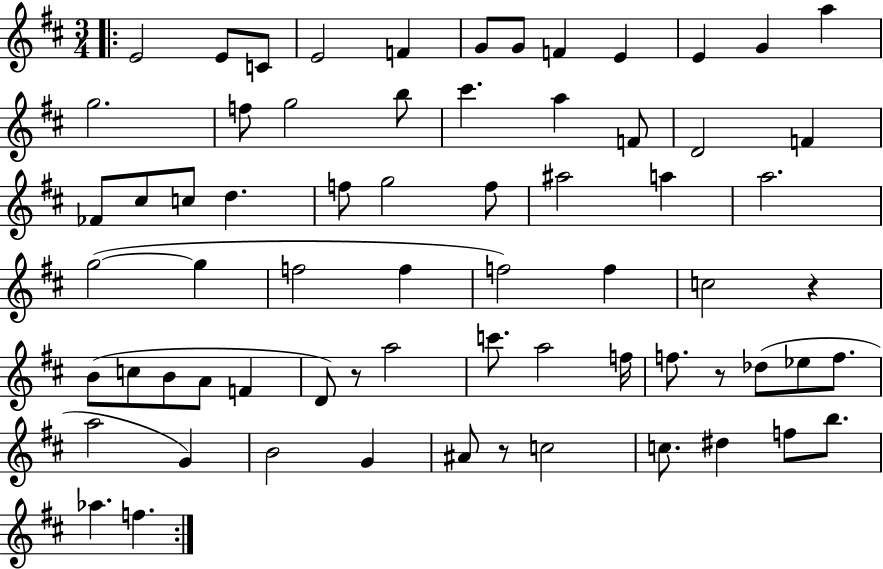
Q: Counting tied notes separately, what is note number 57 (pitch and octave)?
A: A#4